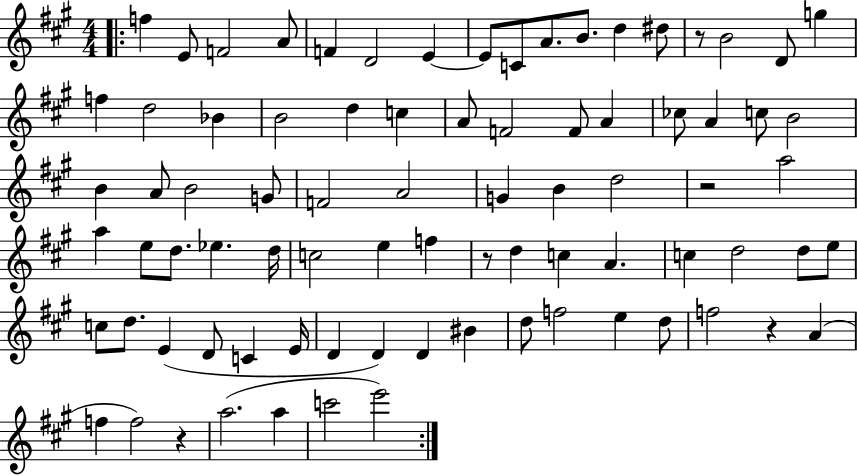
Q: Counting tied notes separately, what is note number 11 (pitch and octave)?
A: B4